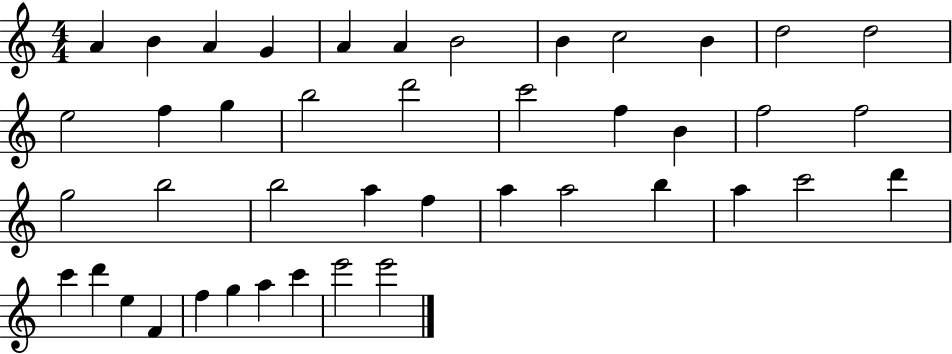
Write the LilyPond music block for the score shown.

{
  \clef treble
  \numericTimeSignature
  \time 4/4
  \key c \major
  a'4 b'4 a'4 g'4 | a'4 a'4 b'2 | b'4 c''2 b'4 | d''2 d''2 | \break e''2 f''4 g''4 | b''2 d'''2 | c'''2 f''4 b'4 | f''2 f''2 | \break g''2 b''2 | b''2 a''4 f''4 | a''4 a''2 b''4 | a''4 c'''2 d'''4 | \break c'''4 d'''4 e''4 f'4 | f''4 g''4 a''4 c'''4 | e'''2 e'''2 | \bar "|."
}